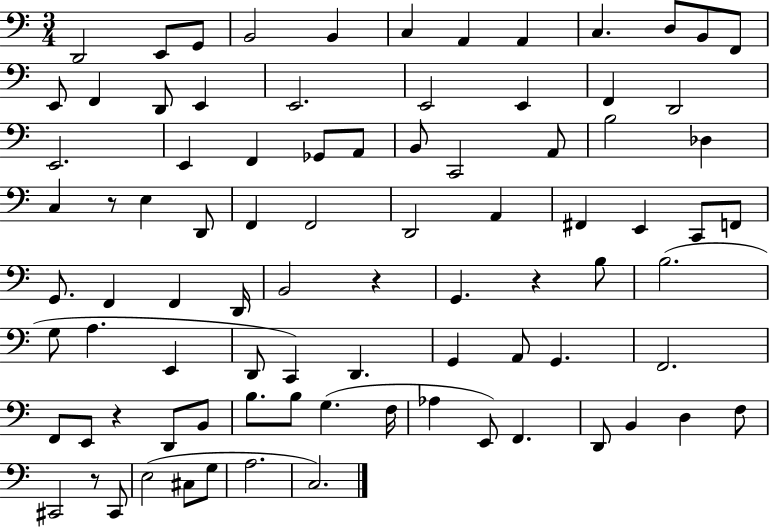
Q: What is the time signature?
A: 3/4